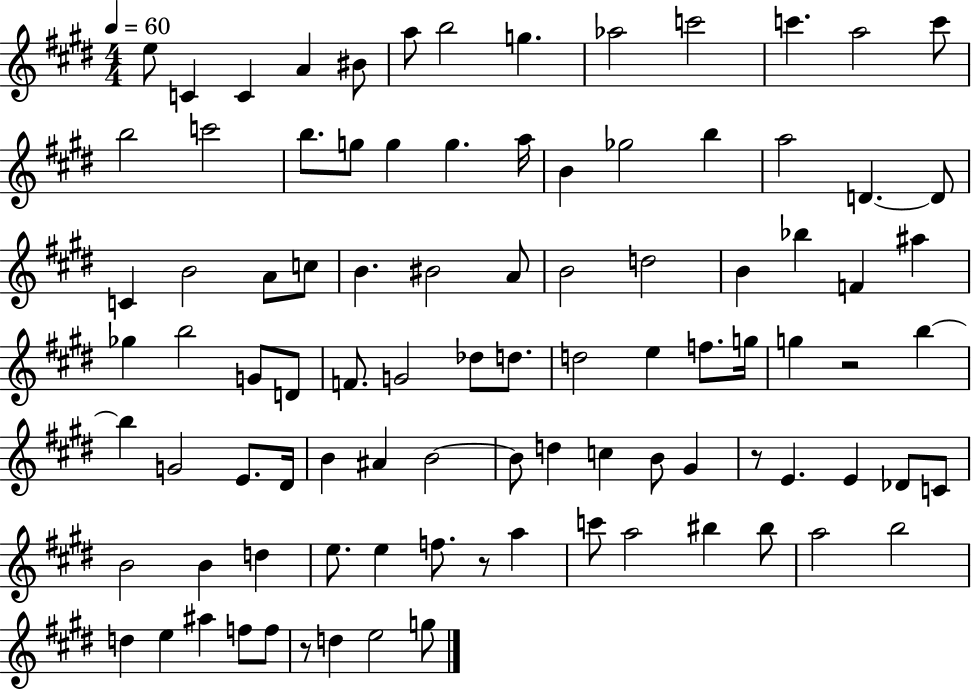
{
  \clef treble
  \numericTimeSignature
  \time 4/4
  \key e \major
  \tempo 4 = 60
  e''8 c'4 c'4 a'4 bis'8 | a''8 b''2 g''4. | aes''2 c'''2 | c'''4. a''2 c'''8 | \break b''2 c'''2 | b''8. g''8 g''4 g''4. a''16 | b'4 ges''2 b''4 | a''2 d'4.~ d'8 | \break c'4 b'2 a'8 c''8 | b'4. bis'2 a'8 | b'2 d''2 | b'4 bes''4 f'4 ais''4 | \break ges''4 b''2 g'8 d'8 | f'8. g'2 des''8 d''8. | d''2 e''4 f''8. g''16 | g''4 r2 b''4~ | \break b''4 g'2 e'8. dis'16 | b'4 ais'4 b'2~ | b'8 d''4 c''4 b'8 gis'4 | r8 e'4. e'4 des'8 c'8 | \break b'2 b'4 d''4 | e''8. e''4 f''8. r8 a''4 | c'''8 a''2 bis''4 bis''8 | a''2 b''2 | \break d''4 e''4 ais''4 f''8 f''8 | r8 d''4 e''2 g''8 | \bar "|."
}